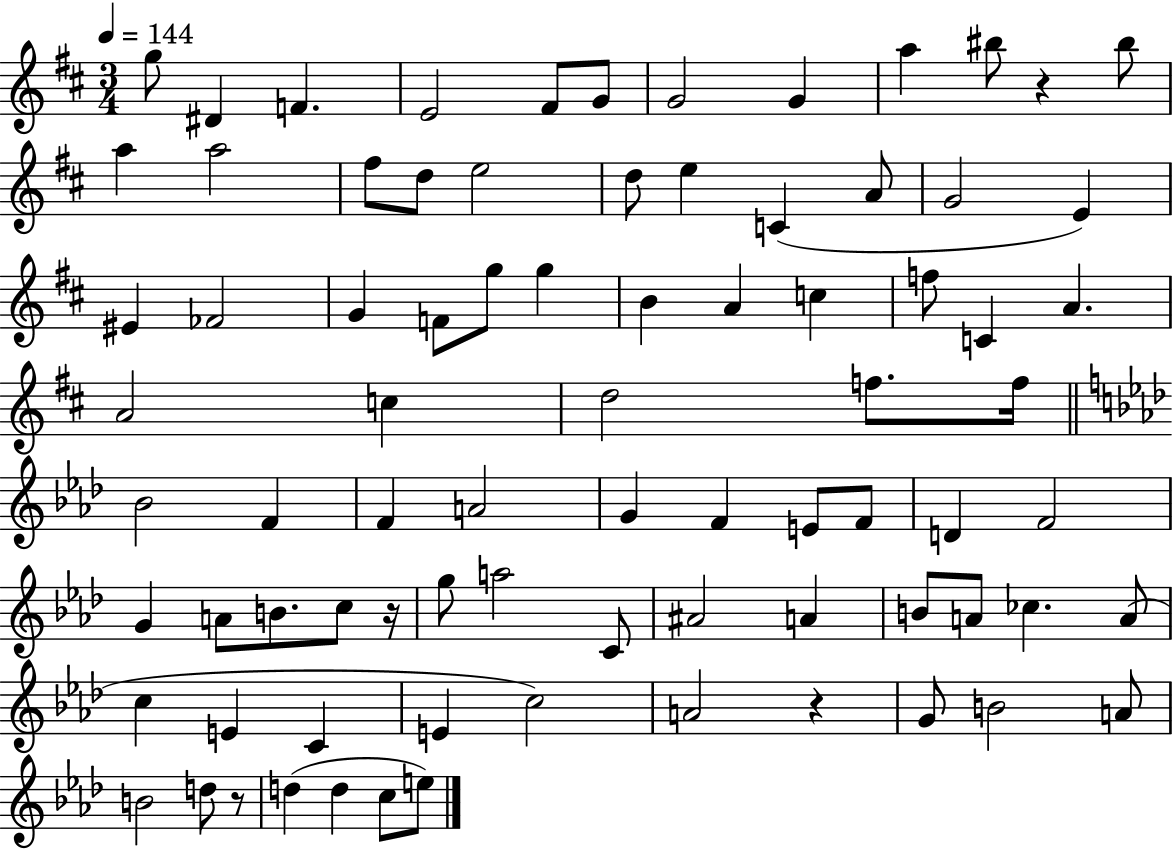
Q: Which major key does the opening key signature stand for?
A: D major